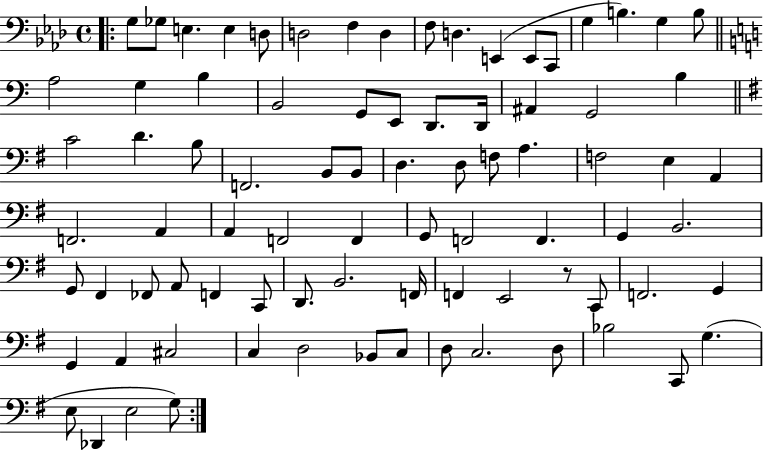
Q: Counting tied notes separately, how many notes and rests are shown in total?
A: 83